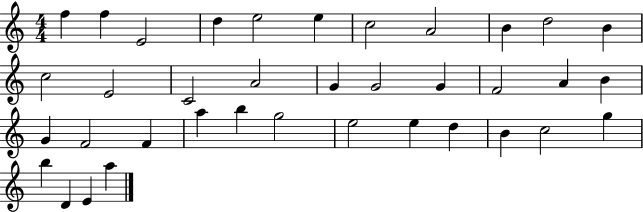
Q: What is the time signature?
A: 4/4